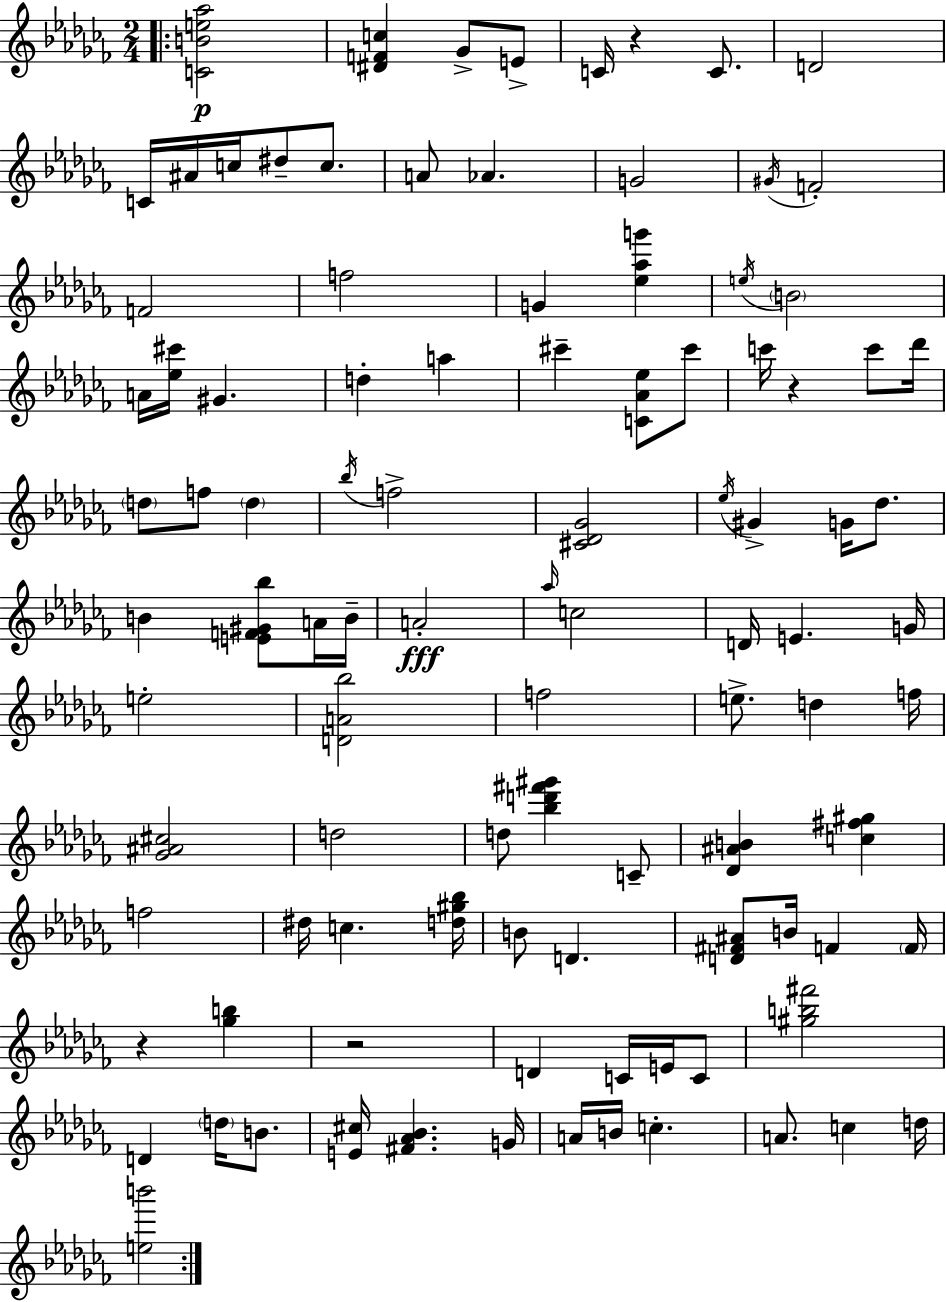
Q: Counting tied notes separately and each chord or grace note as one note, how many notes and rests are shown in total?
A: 100